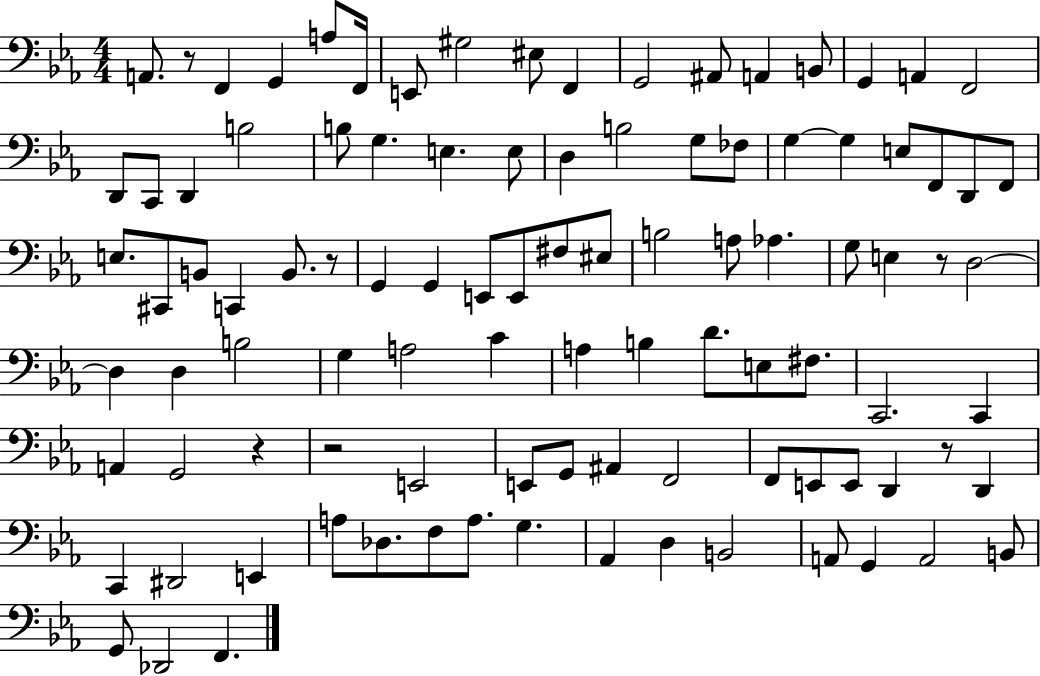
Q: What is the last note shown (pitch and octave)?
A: F2